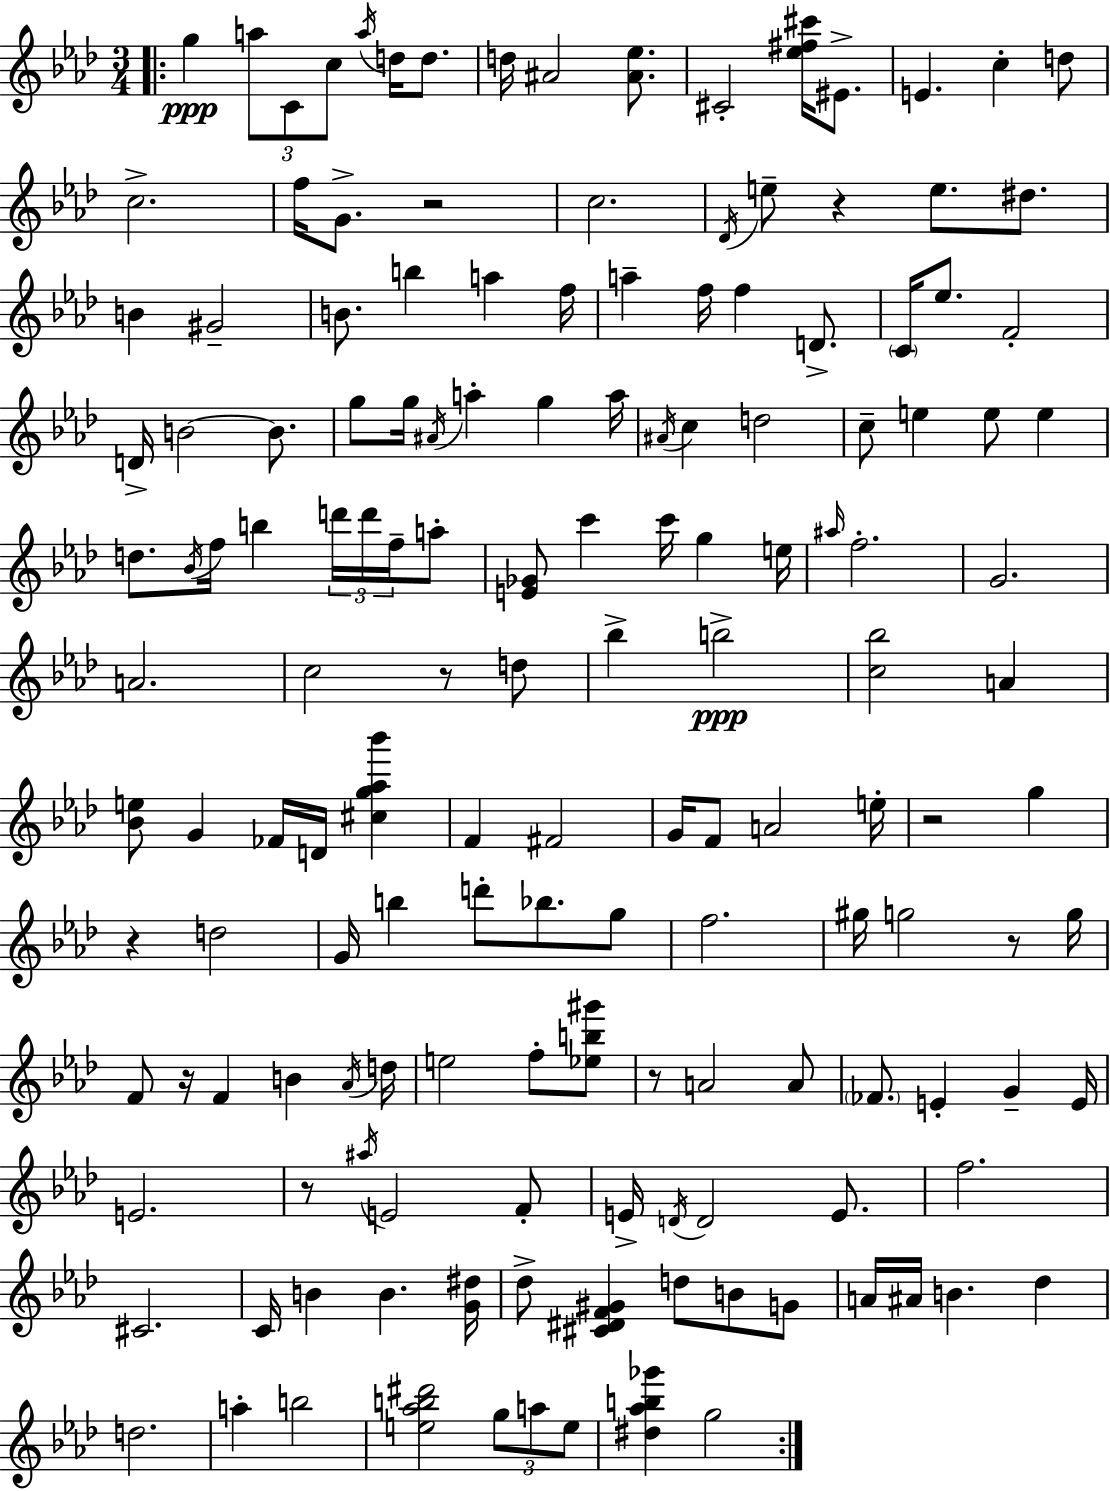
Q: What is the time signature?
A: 3/4